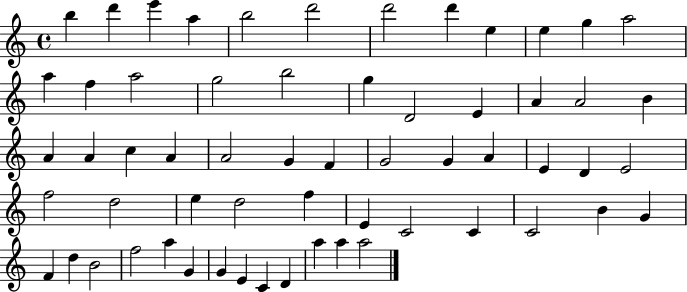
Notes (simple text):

B5/q D6/q E6/q A5/q B5/h D6/h D6/h D6/q E5/q E5/q G5/q A5/h A5/q F5/q A5/h G5/h B5/h G5/q D4/h E4/q A4/q A4/h B4/q A4/q A4/q C5/q A4/q A4/h G4/q F4/q G4/h G4/q A4/q E4/q D4/q E4/h F5/h D5/h E5/q D5/h F5/q E4/q C4/h C4/q C4/h B4/q G4/q F4/q D5/q B4/h F5/h A5/q G4/q G4/q E4/q C4/q D4/q A5/q A5/q A5/h